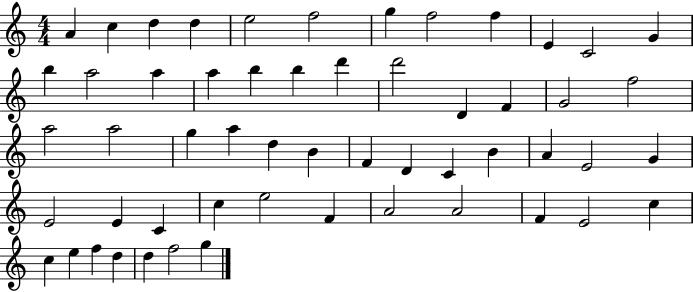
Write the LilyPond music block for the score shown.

{
  \clef treble
  \numericTimeSignature
  \time 4/4
  \key c \major
  a'4 c''4 d''4 d''4 | e''2 f''2 | g''4 f''2 f''4 | e'4 c'2 g'4 | \break b''4 a''2 a''4 | a''4 b''4 b''4 d'''4 | d'''2 d'4 f'4 | g'2 f''2 | \break a''2 a''2 | g''4 a''4 d''4 b'4 | f'4 d'4 c'4 b'4 | a'4 e'2 g'4 | \break e'2 e'4 c'4 | c''4 e''2 f'4 | a'2 a'2 | f'4 e'2 c''4 | \break c''4 e''4 f''4 d''4 | d''4 f''2 g''4 | \bar "|."
}